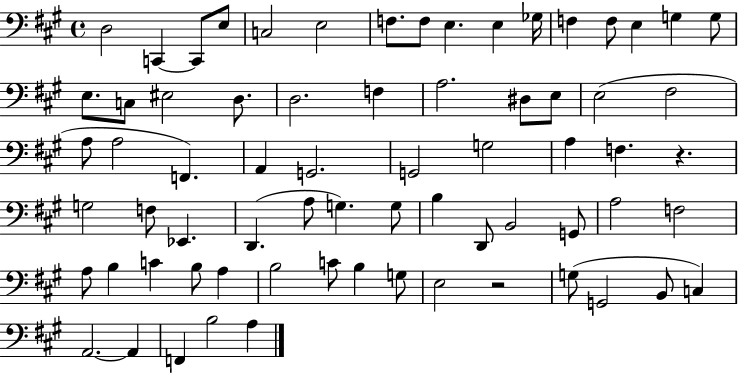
D3/h C2/q C2/e E3/e C3/h E3/h F3/e. F3/e E3/q. E3/q Gb3/s F3/q F3/e E3/q G3/q G3/e E3/e. C3/e E#3/h D3/e. D3/h. F3/q A3/h. D#3/e E3/e E3/h F#3/h A3/e A3/h F2/q. A2/q G2/h. G2/h G3/h A3/q F3/q. R/q. G3/h F3/e Eb2/q. D2/q. A3/e G3/q. G3/e B3/q D2/e B2/h G2/e A3/h F3/h A3/e B3/q C4/q B3/e A3/q B3/h C4/e B3/q G3/e E3/h R/h G3/e G2/h B2/e C3/q A2/h. A2/q F2/q B3/h A3/q